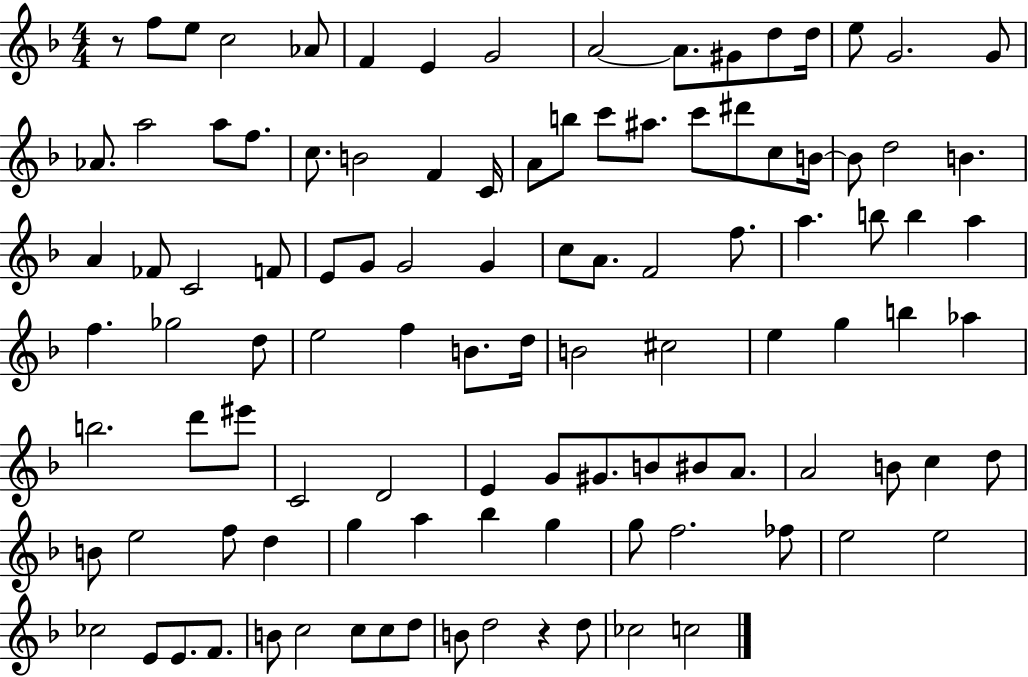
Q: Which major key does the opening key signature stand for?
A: F major